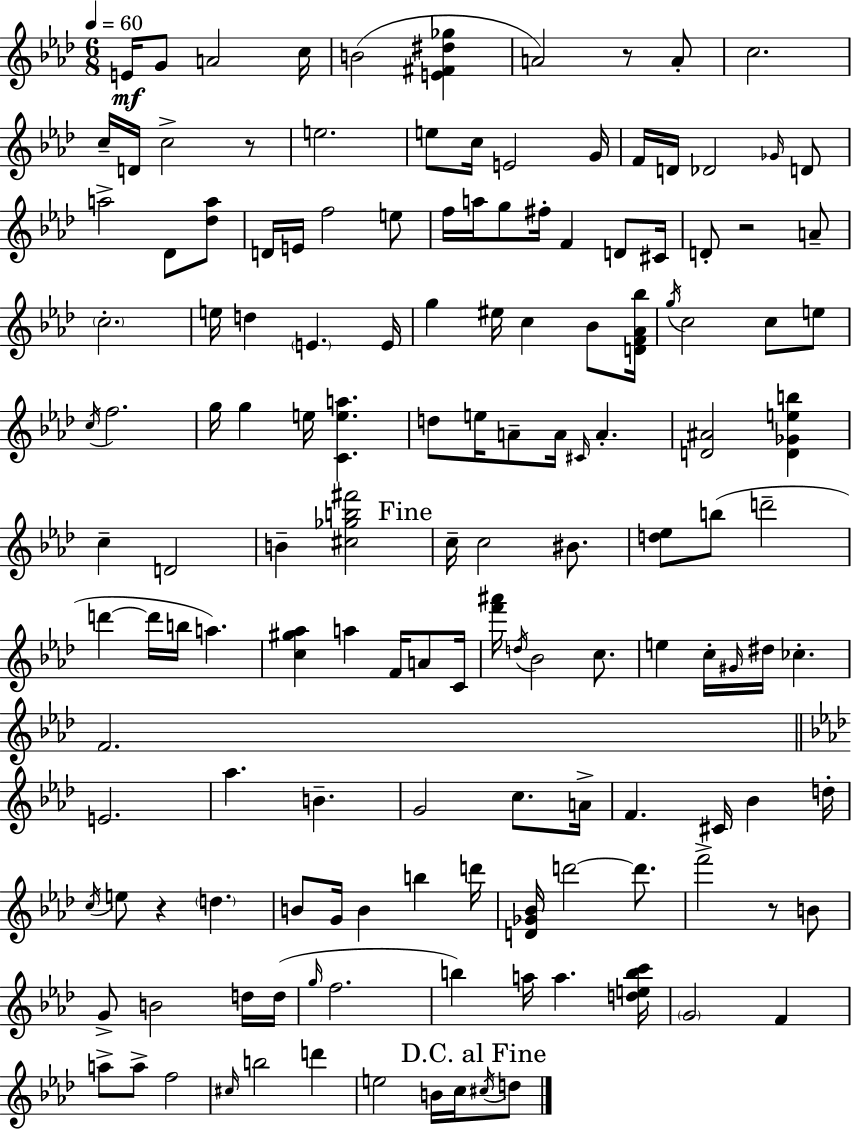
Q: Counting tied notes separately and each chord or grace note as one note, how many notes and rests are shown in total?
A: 146